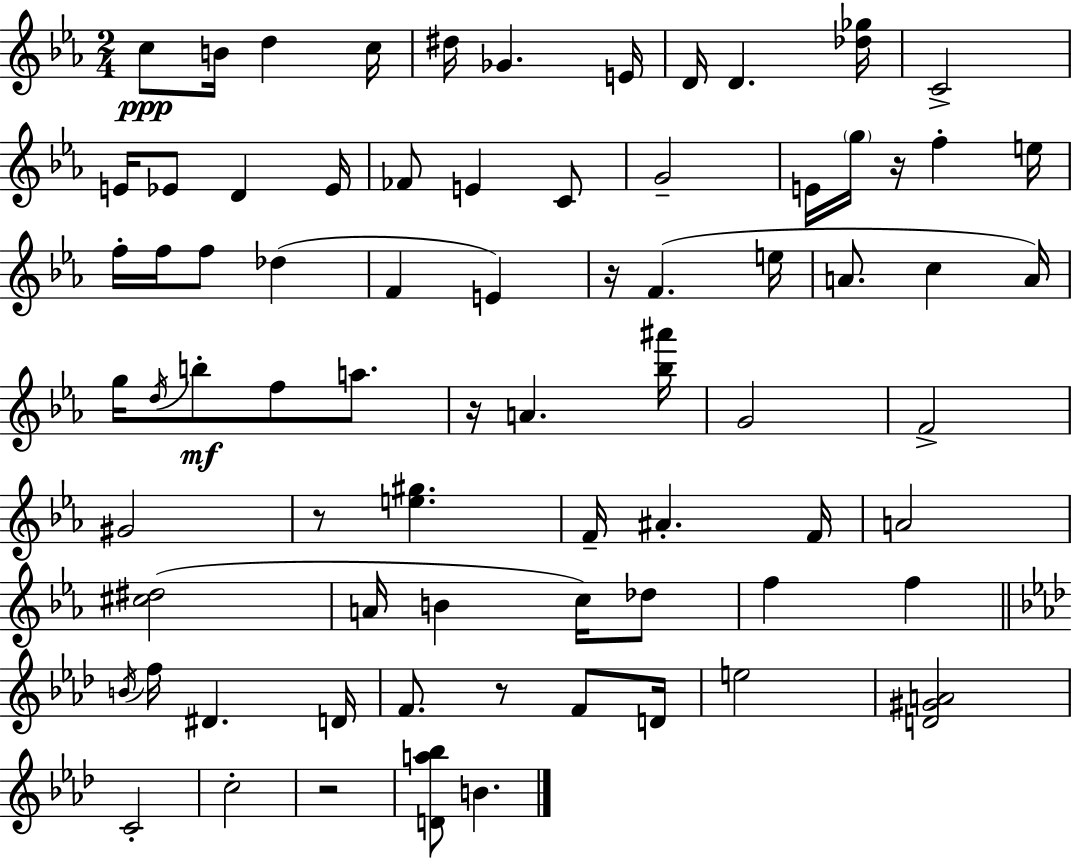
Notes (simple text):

C5/e B4/s D5/q C5/s D#5/s Gb4/q. E4/s D4/s D4/q. [Db5,Gb5]/s C4/h E4/s Eb4/e D4/q Eb4/s Fb4/e E4/q C4/e G4/h E4/s G5/s R/s F5/q E5/s F5/s F5/s F5/e Db5/q F4/q E4/q R/s F4/q. E5/s A4/e. C5/q A4/s G5/s {D5/s} B5/e F5/e A5/e. R/s A4/q. [Bb5,A#6]/s G4/h F4/h G#4/h R/e [E5,G#5]/q. F4/s A#4/q. F4/s A4/h [C#5,D#5]/h A4/s B4/q C5/s Db5/e F5/q F5/q {B4/s} F5/s D#4/q. D4/s F4/e. R/e F4/e D4/s E5/h [D4,G#4,A4]/h C4/h C5/h R/h [D4,A5,Bb5]/e B4/q.